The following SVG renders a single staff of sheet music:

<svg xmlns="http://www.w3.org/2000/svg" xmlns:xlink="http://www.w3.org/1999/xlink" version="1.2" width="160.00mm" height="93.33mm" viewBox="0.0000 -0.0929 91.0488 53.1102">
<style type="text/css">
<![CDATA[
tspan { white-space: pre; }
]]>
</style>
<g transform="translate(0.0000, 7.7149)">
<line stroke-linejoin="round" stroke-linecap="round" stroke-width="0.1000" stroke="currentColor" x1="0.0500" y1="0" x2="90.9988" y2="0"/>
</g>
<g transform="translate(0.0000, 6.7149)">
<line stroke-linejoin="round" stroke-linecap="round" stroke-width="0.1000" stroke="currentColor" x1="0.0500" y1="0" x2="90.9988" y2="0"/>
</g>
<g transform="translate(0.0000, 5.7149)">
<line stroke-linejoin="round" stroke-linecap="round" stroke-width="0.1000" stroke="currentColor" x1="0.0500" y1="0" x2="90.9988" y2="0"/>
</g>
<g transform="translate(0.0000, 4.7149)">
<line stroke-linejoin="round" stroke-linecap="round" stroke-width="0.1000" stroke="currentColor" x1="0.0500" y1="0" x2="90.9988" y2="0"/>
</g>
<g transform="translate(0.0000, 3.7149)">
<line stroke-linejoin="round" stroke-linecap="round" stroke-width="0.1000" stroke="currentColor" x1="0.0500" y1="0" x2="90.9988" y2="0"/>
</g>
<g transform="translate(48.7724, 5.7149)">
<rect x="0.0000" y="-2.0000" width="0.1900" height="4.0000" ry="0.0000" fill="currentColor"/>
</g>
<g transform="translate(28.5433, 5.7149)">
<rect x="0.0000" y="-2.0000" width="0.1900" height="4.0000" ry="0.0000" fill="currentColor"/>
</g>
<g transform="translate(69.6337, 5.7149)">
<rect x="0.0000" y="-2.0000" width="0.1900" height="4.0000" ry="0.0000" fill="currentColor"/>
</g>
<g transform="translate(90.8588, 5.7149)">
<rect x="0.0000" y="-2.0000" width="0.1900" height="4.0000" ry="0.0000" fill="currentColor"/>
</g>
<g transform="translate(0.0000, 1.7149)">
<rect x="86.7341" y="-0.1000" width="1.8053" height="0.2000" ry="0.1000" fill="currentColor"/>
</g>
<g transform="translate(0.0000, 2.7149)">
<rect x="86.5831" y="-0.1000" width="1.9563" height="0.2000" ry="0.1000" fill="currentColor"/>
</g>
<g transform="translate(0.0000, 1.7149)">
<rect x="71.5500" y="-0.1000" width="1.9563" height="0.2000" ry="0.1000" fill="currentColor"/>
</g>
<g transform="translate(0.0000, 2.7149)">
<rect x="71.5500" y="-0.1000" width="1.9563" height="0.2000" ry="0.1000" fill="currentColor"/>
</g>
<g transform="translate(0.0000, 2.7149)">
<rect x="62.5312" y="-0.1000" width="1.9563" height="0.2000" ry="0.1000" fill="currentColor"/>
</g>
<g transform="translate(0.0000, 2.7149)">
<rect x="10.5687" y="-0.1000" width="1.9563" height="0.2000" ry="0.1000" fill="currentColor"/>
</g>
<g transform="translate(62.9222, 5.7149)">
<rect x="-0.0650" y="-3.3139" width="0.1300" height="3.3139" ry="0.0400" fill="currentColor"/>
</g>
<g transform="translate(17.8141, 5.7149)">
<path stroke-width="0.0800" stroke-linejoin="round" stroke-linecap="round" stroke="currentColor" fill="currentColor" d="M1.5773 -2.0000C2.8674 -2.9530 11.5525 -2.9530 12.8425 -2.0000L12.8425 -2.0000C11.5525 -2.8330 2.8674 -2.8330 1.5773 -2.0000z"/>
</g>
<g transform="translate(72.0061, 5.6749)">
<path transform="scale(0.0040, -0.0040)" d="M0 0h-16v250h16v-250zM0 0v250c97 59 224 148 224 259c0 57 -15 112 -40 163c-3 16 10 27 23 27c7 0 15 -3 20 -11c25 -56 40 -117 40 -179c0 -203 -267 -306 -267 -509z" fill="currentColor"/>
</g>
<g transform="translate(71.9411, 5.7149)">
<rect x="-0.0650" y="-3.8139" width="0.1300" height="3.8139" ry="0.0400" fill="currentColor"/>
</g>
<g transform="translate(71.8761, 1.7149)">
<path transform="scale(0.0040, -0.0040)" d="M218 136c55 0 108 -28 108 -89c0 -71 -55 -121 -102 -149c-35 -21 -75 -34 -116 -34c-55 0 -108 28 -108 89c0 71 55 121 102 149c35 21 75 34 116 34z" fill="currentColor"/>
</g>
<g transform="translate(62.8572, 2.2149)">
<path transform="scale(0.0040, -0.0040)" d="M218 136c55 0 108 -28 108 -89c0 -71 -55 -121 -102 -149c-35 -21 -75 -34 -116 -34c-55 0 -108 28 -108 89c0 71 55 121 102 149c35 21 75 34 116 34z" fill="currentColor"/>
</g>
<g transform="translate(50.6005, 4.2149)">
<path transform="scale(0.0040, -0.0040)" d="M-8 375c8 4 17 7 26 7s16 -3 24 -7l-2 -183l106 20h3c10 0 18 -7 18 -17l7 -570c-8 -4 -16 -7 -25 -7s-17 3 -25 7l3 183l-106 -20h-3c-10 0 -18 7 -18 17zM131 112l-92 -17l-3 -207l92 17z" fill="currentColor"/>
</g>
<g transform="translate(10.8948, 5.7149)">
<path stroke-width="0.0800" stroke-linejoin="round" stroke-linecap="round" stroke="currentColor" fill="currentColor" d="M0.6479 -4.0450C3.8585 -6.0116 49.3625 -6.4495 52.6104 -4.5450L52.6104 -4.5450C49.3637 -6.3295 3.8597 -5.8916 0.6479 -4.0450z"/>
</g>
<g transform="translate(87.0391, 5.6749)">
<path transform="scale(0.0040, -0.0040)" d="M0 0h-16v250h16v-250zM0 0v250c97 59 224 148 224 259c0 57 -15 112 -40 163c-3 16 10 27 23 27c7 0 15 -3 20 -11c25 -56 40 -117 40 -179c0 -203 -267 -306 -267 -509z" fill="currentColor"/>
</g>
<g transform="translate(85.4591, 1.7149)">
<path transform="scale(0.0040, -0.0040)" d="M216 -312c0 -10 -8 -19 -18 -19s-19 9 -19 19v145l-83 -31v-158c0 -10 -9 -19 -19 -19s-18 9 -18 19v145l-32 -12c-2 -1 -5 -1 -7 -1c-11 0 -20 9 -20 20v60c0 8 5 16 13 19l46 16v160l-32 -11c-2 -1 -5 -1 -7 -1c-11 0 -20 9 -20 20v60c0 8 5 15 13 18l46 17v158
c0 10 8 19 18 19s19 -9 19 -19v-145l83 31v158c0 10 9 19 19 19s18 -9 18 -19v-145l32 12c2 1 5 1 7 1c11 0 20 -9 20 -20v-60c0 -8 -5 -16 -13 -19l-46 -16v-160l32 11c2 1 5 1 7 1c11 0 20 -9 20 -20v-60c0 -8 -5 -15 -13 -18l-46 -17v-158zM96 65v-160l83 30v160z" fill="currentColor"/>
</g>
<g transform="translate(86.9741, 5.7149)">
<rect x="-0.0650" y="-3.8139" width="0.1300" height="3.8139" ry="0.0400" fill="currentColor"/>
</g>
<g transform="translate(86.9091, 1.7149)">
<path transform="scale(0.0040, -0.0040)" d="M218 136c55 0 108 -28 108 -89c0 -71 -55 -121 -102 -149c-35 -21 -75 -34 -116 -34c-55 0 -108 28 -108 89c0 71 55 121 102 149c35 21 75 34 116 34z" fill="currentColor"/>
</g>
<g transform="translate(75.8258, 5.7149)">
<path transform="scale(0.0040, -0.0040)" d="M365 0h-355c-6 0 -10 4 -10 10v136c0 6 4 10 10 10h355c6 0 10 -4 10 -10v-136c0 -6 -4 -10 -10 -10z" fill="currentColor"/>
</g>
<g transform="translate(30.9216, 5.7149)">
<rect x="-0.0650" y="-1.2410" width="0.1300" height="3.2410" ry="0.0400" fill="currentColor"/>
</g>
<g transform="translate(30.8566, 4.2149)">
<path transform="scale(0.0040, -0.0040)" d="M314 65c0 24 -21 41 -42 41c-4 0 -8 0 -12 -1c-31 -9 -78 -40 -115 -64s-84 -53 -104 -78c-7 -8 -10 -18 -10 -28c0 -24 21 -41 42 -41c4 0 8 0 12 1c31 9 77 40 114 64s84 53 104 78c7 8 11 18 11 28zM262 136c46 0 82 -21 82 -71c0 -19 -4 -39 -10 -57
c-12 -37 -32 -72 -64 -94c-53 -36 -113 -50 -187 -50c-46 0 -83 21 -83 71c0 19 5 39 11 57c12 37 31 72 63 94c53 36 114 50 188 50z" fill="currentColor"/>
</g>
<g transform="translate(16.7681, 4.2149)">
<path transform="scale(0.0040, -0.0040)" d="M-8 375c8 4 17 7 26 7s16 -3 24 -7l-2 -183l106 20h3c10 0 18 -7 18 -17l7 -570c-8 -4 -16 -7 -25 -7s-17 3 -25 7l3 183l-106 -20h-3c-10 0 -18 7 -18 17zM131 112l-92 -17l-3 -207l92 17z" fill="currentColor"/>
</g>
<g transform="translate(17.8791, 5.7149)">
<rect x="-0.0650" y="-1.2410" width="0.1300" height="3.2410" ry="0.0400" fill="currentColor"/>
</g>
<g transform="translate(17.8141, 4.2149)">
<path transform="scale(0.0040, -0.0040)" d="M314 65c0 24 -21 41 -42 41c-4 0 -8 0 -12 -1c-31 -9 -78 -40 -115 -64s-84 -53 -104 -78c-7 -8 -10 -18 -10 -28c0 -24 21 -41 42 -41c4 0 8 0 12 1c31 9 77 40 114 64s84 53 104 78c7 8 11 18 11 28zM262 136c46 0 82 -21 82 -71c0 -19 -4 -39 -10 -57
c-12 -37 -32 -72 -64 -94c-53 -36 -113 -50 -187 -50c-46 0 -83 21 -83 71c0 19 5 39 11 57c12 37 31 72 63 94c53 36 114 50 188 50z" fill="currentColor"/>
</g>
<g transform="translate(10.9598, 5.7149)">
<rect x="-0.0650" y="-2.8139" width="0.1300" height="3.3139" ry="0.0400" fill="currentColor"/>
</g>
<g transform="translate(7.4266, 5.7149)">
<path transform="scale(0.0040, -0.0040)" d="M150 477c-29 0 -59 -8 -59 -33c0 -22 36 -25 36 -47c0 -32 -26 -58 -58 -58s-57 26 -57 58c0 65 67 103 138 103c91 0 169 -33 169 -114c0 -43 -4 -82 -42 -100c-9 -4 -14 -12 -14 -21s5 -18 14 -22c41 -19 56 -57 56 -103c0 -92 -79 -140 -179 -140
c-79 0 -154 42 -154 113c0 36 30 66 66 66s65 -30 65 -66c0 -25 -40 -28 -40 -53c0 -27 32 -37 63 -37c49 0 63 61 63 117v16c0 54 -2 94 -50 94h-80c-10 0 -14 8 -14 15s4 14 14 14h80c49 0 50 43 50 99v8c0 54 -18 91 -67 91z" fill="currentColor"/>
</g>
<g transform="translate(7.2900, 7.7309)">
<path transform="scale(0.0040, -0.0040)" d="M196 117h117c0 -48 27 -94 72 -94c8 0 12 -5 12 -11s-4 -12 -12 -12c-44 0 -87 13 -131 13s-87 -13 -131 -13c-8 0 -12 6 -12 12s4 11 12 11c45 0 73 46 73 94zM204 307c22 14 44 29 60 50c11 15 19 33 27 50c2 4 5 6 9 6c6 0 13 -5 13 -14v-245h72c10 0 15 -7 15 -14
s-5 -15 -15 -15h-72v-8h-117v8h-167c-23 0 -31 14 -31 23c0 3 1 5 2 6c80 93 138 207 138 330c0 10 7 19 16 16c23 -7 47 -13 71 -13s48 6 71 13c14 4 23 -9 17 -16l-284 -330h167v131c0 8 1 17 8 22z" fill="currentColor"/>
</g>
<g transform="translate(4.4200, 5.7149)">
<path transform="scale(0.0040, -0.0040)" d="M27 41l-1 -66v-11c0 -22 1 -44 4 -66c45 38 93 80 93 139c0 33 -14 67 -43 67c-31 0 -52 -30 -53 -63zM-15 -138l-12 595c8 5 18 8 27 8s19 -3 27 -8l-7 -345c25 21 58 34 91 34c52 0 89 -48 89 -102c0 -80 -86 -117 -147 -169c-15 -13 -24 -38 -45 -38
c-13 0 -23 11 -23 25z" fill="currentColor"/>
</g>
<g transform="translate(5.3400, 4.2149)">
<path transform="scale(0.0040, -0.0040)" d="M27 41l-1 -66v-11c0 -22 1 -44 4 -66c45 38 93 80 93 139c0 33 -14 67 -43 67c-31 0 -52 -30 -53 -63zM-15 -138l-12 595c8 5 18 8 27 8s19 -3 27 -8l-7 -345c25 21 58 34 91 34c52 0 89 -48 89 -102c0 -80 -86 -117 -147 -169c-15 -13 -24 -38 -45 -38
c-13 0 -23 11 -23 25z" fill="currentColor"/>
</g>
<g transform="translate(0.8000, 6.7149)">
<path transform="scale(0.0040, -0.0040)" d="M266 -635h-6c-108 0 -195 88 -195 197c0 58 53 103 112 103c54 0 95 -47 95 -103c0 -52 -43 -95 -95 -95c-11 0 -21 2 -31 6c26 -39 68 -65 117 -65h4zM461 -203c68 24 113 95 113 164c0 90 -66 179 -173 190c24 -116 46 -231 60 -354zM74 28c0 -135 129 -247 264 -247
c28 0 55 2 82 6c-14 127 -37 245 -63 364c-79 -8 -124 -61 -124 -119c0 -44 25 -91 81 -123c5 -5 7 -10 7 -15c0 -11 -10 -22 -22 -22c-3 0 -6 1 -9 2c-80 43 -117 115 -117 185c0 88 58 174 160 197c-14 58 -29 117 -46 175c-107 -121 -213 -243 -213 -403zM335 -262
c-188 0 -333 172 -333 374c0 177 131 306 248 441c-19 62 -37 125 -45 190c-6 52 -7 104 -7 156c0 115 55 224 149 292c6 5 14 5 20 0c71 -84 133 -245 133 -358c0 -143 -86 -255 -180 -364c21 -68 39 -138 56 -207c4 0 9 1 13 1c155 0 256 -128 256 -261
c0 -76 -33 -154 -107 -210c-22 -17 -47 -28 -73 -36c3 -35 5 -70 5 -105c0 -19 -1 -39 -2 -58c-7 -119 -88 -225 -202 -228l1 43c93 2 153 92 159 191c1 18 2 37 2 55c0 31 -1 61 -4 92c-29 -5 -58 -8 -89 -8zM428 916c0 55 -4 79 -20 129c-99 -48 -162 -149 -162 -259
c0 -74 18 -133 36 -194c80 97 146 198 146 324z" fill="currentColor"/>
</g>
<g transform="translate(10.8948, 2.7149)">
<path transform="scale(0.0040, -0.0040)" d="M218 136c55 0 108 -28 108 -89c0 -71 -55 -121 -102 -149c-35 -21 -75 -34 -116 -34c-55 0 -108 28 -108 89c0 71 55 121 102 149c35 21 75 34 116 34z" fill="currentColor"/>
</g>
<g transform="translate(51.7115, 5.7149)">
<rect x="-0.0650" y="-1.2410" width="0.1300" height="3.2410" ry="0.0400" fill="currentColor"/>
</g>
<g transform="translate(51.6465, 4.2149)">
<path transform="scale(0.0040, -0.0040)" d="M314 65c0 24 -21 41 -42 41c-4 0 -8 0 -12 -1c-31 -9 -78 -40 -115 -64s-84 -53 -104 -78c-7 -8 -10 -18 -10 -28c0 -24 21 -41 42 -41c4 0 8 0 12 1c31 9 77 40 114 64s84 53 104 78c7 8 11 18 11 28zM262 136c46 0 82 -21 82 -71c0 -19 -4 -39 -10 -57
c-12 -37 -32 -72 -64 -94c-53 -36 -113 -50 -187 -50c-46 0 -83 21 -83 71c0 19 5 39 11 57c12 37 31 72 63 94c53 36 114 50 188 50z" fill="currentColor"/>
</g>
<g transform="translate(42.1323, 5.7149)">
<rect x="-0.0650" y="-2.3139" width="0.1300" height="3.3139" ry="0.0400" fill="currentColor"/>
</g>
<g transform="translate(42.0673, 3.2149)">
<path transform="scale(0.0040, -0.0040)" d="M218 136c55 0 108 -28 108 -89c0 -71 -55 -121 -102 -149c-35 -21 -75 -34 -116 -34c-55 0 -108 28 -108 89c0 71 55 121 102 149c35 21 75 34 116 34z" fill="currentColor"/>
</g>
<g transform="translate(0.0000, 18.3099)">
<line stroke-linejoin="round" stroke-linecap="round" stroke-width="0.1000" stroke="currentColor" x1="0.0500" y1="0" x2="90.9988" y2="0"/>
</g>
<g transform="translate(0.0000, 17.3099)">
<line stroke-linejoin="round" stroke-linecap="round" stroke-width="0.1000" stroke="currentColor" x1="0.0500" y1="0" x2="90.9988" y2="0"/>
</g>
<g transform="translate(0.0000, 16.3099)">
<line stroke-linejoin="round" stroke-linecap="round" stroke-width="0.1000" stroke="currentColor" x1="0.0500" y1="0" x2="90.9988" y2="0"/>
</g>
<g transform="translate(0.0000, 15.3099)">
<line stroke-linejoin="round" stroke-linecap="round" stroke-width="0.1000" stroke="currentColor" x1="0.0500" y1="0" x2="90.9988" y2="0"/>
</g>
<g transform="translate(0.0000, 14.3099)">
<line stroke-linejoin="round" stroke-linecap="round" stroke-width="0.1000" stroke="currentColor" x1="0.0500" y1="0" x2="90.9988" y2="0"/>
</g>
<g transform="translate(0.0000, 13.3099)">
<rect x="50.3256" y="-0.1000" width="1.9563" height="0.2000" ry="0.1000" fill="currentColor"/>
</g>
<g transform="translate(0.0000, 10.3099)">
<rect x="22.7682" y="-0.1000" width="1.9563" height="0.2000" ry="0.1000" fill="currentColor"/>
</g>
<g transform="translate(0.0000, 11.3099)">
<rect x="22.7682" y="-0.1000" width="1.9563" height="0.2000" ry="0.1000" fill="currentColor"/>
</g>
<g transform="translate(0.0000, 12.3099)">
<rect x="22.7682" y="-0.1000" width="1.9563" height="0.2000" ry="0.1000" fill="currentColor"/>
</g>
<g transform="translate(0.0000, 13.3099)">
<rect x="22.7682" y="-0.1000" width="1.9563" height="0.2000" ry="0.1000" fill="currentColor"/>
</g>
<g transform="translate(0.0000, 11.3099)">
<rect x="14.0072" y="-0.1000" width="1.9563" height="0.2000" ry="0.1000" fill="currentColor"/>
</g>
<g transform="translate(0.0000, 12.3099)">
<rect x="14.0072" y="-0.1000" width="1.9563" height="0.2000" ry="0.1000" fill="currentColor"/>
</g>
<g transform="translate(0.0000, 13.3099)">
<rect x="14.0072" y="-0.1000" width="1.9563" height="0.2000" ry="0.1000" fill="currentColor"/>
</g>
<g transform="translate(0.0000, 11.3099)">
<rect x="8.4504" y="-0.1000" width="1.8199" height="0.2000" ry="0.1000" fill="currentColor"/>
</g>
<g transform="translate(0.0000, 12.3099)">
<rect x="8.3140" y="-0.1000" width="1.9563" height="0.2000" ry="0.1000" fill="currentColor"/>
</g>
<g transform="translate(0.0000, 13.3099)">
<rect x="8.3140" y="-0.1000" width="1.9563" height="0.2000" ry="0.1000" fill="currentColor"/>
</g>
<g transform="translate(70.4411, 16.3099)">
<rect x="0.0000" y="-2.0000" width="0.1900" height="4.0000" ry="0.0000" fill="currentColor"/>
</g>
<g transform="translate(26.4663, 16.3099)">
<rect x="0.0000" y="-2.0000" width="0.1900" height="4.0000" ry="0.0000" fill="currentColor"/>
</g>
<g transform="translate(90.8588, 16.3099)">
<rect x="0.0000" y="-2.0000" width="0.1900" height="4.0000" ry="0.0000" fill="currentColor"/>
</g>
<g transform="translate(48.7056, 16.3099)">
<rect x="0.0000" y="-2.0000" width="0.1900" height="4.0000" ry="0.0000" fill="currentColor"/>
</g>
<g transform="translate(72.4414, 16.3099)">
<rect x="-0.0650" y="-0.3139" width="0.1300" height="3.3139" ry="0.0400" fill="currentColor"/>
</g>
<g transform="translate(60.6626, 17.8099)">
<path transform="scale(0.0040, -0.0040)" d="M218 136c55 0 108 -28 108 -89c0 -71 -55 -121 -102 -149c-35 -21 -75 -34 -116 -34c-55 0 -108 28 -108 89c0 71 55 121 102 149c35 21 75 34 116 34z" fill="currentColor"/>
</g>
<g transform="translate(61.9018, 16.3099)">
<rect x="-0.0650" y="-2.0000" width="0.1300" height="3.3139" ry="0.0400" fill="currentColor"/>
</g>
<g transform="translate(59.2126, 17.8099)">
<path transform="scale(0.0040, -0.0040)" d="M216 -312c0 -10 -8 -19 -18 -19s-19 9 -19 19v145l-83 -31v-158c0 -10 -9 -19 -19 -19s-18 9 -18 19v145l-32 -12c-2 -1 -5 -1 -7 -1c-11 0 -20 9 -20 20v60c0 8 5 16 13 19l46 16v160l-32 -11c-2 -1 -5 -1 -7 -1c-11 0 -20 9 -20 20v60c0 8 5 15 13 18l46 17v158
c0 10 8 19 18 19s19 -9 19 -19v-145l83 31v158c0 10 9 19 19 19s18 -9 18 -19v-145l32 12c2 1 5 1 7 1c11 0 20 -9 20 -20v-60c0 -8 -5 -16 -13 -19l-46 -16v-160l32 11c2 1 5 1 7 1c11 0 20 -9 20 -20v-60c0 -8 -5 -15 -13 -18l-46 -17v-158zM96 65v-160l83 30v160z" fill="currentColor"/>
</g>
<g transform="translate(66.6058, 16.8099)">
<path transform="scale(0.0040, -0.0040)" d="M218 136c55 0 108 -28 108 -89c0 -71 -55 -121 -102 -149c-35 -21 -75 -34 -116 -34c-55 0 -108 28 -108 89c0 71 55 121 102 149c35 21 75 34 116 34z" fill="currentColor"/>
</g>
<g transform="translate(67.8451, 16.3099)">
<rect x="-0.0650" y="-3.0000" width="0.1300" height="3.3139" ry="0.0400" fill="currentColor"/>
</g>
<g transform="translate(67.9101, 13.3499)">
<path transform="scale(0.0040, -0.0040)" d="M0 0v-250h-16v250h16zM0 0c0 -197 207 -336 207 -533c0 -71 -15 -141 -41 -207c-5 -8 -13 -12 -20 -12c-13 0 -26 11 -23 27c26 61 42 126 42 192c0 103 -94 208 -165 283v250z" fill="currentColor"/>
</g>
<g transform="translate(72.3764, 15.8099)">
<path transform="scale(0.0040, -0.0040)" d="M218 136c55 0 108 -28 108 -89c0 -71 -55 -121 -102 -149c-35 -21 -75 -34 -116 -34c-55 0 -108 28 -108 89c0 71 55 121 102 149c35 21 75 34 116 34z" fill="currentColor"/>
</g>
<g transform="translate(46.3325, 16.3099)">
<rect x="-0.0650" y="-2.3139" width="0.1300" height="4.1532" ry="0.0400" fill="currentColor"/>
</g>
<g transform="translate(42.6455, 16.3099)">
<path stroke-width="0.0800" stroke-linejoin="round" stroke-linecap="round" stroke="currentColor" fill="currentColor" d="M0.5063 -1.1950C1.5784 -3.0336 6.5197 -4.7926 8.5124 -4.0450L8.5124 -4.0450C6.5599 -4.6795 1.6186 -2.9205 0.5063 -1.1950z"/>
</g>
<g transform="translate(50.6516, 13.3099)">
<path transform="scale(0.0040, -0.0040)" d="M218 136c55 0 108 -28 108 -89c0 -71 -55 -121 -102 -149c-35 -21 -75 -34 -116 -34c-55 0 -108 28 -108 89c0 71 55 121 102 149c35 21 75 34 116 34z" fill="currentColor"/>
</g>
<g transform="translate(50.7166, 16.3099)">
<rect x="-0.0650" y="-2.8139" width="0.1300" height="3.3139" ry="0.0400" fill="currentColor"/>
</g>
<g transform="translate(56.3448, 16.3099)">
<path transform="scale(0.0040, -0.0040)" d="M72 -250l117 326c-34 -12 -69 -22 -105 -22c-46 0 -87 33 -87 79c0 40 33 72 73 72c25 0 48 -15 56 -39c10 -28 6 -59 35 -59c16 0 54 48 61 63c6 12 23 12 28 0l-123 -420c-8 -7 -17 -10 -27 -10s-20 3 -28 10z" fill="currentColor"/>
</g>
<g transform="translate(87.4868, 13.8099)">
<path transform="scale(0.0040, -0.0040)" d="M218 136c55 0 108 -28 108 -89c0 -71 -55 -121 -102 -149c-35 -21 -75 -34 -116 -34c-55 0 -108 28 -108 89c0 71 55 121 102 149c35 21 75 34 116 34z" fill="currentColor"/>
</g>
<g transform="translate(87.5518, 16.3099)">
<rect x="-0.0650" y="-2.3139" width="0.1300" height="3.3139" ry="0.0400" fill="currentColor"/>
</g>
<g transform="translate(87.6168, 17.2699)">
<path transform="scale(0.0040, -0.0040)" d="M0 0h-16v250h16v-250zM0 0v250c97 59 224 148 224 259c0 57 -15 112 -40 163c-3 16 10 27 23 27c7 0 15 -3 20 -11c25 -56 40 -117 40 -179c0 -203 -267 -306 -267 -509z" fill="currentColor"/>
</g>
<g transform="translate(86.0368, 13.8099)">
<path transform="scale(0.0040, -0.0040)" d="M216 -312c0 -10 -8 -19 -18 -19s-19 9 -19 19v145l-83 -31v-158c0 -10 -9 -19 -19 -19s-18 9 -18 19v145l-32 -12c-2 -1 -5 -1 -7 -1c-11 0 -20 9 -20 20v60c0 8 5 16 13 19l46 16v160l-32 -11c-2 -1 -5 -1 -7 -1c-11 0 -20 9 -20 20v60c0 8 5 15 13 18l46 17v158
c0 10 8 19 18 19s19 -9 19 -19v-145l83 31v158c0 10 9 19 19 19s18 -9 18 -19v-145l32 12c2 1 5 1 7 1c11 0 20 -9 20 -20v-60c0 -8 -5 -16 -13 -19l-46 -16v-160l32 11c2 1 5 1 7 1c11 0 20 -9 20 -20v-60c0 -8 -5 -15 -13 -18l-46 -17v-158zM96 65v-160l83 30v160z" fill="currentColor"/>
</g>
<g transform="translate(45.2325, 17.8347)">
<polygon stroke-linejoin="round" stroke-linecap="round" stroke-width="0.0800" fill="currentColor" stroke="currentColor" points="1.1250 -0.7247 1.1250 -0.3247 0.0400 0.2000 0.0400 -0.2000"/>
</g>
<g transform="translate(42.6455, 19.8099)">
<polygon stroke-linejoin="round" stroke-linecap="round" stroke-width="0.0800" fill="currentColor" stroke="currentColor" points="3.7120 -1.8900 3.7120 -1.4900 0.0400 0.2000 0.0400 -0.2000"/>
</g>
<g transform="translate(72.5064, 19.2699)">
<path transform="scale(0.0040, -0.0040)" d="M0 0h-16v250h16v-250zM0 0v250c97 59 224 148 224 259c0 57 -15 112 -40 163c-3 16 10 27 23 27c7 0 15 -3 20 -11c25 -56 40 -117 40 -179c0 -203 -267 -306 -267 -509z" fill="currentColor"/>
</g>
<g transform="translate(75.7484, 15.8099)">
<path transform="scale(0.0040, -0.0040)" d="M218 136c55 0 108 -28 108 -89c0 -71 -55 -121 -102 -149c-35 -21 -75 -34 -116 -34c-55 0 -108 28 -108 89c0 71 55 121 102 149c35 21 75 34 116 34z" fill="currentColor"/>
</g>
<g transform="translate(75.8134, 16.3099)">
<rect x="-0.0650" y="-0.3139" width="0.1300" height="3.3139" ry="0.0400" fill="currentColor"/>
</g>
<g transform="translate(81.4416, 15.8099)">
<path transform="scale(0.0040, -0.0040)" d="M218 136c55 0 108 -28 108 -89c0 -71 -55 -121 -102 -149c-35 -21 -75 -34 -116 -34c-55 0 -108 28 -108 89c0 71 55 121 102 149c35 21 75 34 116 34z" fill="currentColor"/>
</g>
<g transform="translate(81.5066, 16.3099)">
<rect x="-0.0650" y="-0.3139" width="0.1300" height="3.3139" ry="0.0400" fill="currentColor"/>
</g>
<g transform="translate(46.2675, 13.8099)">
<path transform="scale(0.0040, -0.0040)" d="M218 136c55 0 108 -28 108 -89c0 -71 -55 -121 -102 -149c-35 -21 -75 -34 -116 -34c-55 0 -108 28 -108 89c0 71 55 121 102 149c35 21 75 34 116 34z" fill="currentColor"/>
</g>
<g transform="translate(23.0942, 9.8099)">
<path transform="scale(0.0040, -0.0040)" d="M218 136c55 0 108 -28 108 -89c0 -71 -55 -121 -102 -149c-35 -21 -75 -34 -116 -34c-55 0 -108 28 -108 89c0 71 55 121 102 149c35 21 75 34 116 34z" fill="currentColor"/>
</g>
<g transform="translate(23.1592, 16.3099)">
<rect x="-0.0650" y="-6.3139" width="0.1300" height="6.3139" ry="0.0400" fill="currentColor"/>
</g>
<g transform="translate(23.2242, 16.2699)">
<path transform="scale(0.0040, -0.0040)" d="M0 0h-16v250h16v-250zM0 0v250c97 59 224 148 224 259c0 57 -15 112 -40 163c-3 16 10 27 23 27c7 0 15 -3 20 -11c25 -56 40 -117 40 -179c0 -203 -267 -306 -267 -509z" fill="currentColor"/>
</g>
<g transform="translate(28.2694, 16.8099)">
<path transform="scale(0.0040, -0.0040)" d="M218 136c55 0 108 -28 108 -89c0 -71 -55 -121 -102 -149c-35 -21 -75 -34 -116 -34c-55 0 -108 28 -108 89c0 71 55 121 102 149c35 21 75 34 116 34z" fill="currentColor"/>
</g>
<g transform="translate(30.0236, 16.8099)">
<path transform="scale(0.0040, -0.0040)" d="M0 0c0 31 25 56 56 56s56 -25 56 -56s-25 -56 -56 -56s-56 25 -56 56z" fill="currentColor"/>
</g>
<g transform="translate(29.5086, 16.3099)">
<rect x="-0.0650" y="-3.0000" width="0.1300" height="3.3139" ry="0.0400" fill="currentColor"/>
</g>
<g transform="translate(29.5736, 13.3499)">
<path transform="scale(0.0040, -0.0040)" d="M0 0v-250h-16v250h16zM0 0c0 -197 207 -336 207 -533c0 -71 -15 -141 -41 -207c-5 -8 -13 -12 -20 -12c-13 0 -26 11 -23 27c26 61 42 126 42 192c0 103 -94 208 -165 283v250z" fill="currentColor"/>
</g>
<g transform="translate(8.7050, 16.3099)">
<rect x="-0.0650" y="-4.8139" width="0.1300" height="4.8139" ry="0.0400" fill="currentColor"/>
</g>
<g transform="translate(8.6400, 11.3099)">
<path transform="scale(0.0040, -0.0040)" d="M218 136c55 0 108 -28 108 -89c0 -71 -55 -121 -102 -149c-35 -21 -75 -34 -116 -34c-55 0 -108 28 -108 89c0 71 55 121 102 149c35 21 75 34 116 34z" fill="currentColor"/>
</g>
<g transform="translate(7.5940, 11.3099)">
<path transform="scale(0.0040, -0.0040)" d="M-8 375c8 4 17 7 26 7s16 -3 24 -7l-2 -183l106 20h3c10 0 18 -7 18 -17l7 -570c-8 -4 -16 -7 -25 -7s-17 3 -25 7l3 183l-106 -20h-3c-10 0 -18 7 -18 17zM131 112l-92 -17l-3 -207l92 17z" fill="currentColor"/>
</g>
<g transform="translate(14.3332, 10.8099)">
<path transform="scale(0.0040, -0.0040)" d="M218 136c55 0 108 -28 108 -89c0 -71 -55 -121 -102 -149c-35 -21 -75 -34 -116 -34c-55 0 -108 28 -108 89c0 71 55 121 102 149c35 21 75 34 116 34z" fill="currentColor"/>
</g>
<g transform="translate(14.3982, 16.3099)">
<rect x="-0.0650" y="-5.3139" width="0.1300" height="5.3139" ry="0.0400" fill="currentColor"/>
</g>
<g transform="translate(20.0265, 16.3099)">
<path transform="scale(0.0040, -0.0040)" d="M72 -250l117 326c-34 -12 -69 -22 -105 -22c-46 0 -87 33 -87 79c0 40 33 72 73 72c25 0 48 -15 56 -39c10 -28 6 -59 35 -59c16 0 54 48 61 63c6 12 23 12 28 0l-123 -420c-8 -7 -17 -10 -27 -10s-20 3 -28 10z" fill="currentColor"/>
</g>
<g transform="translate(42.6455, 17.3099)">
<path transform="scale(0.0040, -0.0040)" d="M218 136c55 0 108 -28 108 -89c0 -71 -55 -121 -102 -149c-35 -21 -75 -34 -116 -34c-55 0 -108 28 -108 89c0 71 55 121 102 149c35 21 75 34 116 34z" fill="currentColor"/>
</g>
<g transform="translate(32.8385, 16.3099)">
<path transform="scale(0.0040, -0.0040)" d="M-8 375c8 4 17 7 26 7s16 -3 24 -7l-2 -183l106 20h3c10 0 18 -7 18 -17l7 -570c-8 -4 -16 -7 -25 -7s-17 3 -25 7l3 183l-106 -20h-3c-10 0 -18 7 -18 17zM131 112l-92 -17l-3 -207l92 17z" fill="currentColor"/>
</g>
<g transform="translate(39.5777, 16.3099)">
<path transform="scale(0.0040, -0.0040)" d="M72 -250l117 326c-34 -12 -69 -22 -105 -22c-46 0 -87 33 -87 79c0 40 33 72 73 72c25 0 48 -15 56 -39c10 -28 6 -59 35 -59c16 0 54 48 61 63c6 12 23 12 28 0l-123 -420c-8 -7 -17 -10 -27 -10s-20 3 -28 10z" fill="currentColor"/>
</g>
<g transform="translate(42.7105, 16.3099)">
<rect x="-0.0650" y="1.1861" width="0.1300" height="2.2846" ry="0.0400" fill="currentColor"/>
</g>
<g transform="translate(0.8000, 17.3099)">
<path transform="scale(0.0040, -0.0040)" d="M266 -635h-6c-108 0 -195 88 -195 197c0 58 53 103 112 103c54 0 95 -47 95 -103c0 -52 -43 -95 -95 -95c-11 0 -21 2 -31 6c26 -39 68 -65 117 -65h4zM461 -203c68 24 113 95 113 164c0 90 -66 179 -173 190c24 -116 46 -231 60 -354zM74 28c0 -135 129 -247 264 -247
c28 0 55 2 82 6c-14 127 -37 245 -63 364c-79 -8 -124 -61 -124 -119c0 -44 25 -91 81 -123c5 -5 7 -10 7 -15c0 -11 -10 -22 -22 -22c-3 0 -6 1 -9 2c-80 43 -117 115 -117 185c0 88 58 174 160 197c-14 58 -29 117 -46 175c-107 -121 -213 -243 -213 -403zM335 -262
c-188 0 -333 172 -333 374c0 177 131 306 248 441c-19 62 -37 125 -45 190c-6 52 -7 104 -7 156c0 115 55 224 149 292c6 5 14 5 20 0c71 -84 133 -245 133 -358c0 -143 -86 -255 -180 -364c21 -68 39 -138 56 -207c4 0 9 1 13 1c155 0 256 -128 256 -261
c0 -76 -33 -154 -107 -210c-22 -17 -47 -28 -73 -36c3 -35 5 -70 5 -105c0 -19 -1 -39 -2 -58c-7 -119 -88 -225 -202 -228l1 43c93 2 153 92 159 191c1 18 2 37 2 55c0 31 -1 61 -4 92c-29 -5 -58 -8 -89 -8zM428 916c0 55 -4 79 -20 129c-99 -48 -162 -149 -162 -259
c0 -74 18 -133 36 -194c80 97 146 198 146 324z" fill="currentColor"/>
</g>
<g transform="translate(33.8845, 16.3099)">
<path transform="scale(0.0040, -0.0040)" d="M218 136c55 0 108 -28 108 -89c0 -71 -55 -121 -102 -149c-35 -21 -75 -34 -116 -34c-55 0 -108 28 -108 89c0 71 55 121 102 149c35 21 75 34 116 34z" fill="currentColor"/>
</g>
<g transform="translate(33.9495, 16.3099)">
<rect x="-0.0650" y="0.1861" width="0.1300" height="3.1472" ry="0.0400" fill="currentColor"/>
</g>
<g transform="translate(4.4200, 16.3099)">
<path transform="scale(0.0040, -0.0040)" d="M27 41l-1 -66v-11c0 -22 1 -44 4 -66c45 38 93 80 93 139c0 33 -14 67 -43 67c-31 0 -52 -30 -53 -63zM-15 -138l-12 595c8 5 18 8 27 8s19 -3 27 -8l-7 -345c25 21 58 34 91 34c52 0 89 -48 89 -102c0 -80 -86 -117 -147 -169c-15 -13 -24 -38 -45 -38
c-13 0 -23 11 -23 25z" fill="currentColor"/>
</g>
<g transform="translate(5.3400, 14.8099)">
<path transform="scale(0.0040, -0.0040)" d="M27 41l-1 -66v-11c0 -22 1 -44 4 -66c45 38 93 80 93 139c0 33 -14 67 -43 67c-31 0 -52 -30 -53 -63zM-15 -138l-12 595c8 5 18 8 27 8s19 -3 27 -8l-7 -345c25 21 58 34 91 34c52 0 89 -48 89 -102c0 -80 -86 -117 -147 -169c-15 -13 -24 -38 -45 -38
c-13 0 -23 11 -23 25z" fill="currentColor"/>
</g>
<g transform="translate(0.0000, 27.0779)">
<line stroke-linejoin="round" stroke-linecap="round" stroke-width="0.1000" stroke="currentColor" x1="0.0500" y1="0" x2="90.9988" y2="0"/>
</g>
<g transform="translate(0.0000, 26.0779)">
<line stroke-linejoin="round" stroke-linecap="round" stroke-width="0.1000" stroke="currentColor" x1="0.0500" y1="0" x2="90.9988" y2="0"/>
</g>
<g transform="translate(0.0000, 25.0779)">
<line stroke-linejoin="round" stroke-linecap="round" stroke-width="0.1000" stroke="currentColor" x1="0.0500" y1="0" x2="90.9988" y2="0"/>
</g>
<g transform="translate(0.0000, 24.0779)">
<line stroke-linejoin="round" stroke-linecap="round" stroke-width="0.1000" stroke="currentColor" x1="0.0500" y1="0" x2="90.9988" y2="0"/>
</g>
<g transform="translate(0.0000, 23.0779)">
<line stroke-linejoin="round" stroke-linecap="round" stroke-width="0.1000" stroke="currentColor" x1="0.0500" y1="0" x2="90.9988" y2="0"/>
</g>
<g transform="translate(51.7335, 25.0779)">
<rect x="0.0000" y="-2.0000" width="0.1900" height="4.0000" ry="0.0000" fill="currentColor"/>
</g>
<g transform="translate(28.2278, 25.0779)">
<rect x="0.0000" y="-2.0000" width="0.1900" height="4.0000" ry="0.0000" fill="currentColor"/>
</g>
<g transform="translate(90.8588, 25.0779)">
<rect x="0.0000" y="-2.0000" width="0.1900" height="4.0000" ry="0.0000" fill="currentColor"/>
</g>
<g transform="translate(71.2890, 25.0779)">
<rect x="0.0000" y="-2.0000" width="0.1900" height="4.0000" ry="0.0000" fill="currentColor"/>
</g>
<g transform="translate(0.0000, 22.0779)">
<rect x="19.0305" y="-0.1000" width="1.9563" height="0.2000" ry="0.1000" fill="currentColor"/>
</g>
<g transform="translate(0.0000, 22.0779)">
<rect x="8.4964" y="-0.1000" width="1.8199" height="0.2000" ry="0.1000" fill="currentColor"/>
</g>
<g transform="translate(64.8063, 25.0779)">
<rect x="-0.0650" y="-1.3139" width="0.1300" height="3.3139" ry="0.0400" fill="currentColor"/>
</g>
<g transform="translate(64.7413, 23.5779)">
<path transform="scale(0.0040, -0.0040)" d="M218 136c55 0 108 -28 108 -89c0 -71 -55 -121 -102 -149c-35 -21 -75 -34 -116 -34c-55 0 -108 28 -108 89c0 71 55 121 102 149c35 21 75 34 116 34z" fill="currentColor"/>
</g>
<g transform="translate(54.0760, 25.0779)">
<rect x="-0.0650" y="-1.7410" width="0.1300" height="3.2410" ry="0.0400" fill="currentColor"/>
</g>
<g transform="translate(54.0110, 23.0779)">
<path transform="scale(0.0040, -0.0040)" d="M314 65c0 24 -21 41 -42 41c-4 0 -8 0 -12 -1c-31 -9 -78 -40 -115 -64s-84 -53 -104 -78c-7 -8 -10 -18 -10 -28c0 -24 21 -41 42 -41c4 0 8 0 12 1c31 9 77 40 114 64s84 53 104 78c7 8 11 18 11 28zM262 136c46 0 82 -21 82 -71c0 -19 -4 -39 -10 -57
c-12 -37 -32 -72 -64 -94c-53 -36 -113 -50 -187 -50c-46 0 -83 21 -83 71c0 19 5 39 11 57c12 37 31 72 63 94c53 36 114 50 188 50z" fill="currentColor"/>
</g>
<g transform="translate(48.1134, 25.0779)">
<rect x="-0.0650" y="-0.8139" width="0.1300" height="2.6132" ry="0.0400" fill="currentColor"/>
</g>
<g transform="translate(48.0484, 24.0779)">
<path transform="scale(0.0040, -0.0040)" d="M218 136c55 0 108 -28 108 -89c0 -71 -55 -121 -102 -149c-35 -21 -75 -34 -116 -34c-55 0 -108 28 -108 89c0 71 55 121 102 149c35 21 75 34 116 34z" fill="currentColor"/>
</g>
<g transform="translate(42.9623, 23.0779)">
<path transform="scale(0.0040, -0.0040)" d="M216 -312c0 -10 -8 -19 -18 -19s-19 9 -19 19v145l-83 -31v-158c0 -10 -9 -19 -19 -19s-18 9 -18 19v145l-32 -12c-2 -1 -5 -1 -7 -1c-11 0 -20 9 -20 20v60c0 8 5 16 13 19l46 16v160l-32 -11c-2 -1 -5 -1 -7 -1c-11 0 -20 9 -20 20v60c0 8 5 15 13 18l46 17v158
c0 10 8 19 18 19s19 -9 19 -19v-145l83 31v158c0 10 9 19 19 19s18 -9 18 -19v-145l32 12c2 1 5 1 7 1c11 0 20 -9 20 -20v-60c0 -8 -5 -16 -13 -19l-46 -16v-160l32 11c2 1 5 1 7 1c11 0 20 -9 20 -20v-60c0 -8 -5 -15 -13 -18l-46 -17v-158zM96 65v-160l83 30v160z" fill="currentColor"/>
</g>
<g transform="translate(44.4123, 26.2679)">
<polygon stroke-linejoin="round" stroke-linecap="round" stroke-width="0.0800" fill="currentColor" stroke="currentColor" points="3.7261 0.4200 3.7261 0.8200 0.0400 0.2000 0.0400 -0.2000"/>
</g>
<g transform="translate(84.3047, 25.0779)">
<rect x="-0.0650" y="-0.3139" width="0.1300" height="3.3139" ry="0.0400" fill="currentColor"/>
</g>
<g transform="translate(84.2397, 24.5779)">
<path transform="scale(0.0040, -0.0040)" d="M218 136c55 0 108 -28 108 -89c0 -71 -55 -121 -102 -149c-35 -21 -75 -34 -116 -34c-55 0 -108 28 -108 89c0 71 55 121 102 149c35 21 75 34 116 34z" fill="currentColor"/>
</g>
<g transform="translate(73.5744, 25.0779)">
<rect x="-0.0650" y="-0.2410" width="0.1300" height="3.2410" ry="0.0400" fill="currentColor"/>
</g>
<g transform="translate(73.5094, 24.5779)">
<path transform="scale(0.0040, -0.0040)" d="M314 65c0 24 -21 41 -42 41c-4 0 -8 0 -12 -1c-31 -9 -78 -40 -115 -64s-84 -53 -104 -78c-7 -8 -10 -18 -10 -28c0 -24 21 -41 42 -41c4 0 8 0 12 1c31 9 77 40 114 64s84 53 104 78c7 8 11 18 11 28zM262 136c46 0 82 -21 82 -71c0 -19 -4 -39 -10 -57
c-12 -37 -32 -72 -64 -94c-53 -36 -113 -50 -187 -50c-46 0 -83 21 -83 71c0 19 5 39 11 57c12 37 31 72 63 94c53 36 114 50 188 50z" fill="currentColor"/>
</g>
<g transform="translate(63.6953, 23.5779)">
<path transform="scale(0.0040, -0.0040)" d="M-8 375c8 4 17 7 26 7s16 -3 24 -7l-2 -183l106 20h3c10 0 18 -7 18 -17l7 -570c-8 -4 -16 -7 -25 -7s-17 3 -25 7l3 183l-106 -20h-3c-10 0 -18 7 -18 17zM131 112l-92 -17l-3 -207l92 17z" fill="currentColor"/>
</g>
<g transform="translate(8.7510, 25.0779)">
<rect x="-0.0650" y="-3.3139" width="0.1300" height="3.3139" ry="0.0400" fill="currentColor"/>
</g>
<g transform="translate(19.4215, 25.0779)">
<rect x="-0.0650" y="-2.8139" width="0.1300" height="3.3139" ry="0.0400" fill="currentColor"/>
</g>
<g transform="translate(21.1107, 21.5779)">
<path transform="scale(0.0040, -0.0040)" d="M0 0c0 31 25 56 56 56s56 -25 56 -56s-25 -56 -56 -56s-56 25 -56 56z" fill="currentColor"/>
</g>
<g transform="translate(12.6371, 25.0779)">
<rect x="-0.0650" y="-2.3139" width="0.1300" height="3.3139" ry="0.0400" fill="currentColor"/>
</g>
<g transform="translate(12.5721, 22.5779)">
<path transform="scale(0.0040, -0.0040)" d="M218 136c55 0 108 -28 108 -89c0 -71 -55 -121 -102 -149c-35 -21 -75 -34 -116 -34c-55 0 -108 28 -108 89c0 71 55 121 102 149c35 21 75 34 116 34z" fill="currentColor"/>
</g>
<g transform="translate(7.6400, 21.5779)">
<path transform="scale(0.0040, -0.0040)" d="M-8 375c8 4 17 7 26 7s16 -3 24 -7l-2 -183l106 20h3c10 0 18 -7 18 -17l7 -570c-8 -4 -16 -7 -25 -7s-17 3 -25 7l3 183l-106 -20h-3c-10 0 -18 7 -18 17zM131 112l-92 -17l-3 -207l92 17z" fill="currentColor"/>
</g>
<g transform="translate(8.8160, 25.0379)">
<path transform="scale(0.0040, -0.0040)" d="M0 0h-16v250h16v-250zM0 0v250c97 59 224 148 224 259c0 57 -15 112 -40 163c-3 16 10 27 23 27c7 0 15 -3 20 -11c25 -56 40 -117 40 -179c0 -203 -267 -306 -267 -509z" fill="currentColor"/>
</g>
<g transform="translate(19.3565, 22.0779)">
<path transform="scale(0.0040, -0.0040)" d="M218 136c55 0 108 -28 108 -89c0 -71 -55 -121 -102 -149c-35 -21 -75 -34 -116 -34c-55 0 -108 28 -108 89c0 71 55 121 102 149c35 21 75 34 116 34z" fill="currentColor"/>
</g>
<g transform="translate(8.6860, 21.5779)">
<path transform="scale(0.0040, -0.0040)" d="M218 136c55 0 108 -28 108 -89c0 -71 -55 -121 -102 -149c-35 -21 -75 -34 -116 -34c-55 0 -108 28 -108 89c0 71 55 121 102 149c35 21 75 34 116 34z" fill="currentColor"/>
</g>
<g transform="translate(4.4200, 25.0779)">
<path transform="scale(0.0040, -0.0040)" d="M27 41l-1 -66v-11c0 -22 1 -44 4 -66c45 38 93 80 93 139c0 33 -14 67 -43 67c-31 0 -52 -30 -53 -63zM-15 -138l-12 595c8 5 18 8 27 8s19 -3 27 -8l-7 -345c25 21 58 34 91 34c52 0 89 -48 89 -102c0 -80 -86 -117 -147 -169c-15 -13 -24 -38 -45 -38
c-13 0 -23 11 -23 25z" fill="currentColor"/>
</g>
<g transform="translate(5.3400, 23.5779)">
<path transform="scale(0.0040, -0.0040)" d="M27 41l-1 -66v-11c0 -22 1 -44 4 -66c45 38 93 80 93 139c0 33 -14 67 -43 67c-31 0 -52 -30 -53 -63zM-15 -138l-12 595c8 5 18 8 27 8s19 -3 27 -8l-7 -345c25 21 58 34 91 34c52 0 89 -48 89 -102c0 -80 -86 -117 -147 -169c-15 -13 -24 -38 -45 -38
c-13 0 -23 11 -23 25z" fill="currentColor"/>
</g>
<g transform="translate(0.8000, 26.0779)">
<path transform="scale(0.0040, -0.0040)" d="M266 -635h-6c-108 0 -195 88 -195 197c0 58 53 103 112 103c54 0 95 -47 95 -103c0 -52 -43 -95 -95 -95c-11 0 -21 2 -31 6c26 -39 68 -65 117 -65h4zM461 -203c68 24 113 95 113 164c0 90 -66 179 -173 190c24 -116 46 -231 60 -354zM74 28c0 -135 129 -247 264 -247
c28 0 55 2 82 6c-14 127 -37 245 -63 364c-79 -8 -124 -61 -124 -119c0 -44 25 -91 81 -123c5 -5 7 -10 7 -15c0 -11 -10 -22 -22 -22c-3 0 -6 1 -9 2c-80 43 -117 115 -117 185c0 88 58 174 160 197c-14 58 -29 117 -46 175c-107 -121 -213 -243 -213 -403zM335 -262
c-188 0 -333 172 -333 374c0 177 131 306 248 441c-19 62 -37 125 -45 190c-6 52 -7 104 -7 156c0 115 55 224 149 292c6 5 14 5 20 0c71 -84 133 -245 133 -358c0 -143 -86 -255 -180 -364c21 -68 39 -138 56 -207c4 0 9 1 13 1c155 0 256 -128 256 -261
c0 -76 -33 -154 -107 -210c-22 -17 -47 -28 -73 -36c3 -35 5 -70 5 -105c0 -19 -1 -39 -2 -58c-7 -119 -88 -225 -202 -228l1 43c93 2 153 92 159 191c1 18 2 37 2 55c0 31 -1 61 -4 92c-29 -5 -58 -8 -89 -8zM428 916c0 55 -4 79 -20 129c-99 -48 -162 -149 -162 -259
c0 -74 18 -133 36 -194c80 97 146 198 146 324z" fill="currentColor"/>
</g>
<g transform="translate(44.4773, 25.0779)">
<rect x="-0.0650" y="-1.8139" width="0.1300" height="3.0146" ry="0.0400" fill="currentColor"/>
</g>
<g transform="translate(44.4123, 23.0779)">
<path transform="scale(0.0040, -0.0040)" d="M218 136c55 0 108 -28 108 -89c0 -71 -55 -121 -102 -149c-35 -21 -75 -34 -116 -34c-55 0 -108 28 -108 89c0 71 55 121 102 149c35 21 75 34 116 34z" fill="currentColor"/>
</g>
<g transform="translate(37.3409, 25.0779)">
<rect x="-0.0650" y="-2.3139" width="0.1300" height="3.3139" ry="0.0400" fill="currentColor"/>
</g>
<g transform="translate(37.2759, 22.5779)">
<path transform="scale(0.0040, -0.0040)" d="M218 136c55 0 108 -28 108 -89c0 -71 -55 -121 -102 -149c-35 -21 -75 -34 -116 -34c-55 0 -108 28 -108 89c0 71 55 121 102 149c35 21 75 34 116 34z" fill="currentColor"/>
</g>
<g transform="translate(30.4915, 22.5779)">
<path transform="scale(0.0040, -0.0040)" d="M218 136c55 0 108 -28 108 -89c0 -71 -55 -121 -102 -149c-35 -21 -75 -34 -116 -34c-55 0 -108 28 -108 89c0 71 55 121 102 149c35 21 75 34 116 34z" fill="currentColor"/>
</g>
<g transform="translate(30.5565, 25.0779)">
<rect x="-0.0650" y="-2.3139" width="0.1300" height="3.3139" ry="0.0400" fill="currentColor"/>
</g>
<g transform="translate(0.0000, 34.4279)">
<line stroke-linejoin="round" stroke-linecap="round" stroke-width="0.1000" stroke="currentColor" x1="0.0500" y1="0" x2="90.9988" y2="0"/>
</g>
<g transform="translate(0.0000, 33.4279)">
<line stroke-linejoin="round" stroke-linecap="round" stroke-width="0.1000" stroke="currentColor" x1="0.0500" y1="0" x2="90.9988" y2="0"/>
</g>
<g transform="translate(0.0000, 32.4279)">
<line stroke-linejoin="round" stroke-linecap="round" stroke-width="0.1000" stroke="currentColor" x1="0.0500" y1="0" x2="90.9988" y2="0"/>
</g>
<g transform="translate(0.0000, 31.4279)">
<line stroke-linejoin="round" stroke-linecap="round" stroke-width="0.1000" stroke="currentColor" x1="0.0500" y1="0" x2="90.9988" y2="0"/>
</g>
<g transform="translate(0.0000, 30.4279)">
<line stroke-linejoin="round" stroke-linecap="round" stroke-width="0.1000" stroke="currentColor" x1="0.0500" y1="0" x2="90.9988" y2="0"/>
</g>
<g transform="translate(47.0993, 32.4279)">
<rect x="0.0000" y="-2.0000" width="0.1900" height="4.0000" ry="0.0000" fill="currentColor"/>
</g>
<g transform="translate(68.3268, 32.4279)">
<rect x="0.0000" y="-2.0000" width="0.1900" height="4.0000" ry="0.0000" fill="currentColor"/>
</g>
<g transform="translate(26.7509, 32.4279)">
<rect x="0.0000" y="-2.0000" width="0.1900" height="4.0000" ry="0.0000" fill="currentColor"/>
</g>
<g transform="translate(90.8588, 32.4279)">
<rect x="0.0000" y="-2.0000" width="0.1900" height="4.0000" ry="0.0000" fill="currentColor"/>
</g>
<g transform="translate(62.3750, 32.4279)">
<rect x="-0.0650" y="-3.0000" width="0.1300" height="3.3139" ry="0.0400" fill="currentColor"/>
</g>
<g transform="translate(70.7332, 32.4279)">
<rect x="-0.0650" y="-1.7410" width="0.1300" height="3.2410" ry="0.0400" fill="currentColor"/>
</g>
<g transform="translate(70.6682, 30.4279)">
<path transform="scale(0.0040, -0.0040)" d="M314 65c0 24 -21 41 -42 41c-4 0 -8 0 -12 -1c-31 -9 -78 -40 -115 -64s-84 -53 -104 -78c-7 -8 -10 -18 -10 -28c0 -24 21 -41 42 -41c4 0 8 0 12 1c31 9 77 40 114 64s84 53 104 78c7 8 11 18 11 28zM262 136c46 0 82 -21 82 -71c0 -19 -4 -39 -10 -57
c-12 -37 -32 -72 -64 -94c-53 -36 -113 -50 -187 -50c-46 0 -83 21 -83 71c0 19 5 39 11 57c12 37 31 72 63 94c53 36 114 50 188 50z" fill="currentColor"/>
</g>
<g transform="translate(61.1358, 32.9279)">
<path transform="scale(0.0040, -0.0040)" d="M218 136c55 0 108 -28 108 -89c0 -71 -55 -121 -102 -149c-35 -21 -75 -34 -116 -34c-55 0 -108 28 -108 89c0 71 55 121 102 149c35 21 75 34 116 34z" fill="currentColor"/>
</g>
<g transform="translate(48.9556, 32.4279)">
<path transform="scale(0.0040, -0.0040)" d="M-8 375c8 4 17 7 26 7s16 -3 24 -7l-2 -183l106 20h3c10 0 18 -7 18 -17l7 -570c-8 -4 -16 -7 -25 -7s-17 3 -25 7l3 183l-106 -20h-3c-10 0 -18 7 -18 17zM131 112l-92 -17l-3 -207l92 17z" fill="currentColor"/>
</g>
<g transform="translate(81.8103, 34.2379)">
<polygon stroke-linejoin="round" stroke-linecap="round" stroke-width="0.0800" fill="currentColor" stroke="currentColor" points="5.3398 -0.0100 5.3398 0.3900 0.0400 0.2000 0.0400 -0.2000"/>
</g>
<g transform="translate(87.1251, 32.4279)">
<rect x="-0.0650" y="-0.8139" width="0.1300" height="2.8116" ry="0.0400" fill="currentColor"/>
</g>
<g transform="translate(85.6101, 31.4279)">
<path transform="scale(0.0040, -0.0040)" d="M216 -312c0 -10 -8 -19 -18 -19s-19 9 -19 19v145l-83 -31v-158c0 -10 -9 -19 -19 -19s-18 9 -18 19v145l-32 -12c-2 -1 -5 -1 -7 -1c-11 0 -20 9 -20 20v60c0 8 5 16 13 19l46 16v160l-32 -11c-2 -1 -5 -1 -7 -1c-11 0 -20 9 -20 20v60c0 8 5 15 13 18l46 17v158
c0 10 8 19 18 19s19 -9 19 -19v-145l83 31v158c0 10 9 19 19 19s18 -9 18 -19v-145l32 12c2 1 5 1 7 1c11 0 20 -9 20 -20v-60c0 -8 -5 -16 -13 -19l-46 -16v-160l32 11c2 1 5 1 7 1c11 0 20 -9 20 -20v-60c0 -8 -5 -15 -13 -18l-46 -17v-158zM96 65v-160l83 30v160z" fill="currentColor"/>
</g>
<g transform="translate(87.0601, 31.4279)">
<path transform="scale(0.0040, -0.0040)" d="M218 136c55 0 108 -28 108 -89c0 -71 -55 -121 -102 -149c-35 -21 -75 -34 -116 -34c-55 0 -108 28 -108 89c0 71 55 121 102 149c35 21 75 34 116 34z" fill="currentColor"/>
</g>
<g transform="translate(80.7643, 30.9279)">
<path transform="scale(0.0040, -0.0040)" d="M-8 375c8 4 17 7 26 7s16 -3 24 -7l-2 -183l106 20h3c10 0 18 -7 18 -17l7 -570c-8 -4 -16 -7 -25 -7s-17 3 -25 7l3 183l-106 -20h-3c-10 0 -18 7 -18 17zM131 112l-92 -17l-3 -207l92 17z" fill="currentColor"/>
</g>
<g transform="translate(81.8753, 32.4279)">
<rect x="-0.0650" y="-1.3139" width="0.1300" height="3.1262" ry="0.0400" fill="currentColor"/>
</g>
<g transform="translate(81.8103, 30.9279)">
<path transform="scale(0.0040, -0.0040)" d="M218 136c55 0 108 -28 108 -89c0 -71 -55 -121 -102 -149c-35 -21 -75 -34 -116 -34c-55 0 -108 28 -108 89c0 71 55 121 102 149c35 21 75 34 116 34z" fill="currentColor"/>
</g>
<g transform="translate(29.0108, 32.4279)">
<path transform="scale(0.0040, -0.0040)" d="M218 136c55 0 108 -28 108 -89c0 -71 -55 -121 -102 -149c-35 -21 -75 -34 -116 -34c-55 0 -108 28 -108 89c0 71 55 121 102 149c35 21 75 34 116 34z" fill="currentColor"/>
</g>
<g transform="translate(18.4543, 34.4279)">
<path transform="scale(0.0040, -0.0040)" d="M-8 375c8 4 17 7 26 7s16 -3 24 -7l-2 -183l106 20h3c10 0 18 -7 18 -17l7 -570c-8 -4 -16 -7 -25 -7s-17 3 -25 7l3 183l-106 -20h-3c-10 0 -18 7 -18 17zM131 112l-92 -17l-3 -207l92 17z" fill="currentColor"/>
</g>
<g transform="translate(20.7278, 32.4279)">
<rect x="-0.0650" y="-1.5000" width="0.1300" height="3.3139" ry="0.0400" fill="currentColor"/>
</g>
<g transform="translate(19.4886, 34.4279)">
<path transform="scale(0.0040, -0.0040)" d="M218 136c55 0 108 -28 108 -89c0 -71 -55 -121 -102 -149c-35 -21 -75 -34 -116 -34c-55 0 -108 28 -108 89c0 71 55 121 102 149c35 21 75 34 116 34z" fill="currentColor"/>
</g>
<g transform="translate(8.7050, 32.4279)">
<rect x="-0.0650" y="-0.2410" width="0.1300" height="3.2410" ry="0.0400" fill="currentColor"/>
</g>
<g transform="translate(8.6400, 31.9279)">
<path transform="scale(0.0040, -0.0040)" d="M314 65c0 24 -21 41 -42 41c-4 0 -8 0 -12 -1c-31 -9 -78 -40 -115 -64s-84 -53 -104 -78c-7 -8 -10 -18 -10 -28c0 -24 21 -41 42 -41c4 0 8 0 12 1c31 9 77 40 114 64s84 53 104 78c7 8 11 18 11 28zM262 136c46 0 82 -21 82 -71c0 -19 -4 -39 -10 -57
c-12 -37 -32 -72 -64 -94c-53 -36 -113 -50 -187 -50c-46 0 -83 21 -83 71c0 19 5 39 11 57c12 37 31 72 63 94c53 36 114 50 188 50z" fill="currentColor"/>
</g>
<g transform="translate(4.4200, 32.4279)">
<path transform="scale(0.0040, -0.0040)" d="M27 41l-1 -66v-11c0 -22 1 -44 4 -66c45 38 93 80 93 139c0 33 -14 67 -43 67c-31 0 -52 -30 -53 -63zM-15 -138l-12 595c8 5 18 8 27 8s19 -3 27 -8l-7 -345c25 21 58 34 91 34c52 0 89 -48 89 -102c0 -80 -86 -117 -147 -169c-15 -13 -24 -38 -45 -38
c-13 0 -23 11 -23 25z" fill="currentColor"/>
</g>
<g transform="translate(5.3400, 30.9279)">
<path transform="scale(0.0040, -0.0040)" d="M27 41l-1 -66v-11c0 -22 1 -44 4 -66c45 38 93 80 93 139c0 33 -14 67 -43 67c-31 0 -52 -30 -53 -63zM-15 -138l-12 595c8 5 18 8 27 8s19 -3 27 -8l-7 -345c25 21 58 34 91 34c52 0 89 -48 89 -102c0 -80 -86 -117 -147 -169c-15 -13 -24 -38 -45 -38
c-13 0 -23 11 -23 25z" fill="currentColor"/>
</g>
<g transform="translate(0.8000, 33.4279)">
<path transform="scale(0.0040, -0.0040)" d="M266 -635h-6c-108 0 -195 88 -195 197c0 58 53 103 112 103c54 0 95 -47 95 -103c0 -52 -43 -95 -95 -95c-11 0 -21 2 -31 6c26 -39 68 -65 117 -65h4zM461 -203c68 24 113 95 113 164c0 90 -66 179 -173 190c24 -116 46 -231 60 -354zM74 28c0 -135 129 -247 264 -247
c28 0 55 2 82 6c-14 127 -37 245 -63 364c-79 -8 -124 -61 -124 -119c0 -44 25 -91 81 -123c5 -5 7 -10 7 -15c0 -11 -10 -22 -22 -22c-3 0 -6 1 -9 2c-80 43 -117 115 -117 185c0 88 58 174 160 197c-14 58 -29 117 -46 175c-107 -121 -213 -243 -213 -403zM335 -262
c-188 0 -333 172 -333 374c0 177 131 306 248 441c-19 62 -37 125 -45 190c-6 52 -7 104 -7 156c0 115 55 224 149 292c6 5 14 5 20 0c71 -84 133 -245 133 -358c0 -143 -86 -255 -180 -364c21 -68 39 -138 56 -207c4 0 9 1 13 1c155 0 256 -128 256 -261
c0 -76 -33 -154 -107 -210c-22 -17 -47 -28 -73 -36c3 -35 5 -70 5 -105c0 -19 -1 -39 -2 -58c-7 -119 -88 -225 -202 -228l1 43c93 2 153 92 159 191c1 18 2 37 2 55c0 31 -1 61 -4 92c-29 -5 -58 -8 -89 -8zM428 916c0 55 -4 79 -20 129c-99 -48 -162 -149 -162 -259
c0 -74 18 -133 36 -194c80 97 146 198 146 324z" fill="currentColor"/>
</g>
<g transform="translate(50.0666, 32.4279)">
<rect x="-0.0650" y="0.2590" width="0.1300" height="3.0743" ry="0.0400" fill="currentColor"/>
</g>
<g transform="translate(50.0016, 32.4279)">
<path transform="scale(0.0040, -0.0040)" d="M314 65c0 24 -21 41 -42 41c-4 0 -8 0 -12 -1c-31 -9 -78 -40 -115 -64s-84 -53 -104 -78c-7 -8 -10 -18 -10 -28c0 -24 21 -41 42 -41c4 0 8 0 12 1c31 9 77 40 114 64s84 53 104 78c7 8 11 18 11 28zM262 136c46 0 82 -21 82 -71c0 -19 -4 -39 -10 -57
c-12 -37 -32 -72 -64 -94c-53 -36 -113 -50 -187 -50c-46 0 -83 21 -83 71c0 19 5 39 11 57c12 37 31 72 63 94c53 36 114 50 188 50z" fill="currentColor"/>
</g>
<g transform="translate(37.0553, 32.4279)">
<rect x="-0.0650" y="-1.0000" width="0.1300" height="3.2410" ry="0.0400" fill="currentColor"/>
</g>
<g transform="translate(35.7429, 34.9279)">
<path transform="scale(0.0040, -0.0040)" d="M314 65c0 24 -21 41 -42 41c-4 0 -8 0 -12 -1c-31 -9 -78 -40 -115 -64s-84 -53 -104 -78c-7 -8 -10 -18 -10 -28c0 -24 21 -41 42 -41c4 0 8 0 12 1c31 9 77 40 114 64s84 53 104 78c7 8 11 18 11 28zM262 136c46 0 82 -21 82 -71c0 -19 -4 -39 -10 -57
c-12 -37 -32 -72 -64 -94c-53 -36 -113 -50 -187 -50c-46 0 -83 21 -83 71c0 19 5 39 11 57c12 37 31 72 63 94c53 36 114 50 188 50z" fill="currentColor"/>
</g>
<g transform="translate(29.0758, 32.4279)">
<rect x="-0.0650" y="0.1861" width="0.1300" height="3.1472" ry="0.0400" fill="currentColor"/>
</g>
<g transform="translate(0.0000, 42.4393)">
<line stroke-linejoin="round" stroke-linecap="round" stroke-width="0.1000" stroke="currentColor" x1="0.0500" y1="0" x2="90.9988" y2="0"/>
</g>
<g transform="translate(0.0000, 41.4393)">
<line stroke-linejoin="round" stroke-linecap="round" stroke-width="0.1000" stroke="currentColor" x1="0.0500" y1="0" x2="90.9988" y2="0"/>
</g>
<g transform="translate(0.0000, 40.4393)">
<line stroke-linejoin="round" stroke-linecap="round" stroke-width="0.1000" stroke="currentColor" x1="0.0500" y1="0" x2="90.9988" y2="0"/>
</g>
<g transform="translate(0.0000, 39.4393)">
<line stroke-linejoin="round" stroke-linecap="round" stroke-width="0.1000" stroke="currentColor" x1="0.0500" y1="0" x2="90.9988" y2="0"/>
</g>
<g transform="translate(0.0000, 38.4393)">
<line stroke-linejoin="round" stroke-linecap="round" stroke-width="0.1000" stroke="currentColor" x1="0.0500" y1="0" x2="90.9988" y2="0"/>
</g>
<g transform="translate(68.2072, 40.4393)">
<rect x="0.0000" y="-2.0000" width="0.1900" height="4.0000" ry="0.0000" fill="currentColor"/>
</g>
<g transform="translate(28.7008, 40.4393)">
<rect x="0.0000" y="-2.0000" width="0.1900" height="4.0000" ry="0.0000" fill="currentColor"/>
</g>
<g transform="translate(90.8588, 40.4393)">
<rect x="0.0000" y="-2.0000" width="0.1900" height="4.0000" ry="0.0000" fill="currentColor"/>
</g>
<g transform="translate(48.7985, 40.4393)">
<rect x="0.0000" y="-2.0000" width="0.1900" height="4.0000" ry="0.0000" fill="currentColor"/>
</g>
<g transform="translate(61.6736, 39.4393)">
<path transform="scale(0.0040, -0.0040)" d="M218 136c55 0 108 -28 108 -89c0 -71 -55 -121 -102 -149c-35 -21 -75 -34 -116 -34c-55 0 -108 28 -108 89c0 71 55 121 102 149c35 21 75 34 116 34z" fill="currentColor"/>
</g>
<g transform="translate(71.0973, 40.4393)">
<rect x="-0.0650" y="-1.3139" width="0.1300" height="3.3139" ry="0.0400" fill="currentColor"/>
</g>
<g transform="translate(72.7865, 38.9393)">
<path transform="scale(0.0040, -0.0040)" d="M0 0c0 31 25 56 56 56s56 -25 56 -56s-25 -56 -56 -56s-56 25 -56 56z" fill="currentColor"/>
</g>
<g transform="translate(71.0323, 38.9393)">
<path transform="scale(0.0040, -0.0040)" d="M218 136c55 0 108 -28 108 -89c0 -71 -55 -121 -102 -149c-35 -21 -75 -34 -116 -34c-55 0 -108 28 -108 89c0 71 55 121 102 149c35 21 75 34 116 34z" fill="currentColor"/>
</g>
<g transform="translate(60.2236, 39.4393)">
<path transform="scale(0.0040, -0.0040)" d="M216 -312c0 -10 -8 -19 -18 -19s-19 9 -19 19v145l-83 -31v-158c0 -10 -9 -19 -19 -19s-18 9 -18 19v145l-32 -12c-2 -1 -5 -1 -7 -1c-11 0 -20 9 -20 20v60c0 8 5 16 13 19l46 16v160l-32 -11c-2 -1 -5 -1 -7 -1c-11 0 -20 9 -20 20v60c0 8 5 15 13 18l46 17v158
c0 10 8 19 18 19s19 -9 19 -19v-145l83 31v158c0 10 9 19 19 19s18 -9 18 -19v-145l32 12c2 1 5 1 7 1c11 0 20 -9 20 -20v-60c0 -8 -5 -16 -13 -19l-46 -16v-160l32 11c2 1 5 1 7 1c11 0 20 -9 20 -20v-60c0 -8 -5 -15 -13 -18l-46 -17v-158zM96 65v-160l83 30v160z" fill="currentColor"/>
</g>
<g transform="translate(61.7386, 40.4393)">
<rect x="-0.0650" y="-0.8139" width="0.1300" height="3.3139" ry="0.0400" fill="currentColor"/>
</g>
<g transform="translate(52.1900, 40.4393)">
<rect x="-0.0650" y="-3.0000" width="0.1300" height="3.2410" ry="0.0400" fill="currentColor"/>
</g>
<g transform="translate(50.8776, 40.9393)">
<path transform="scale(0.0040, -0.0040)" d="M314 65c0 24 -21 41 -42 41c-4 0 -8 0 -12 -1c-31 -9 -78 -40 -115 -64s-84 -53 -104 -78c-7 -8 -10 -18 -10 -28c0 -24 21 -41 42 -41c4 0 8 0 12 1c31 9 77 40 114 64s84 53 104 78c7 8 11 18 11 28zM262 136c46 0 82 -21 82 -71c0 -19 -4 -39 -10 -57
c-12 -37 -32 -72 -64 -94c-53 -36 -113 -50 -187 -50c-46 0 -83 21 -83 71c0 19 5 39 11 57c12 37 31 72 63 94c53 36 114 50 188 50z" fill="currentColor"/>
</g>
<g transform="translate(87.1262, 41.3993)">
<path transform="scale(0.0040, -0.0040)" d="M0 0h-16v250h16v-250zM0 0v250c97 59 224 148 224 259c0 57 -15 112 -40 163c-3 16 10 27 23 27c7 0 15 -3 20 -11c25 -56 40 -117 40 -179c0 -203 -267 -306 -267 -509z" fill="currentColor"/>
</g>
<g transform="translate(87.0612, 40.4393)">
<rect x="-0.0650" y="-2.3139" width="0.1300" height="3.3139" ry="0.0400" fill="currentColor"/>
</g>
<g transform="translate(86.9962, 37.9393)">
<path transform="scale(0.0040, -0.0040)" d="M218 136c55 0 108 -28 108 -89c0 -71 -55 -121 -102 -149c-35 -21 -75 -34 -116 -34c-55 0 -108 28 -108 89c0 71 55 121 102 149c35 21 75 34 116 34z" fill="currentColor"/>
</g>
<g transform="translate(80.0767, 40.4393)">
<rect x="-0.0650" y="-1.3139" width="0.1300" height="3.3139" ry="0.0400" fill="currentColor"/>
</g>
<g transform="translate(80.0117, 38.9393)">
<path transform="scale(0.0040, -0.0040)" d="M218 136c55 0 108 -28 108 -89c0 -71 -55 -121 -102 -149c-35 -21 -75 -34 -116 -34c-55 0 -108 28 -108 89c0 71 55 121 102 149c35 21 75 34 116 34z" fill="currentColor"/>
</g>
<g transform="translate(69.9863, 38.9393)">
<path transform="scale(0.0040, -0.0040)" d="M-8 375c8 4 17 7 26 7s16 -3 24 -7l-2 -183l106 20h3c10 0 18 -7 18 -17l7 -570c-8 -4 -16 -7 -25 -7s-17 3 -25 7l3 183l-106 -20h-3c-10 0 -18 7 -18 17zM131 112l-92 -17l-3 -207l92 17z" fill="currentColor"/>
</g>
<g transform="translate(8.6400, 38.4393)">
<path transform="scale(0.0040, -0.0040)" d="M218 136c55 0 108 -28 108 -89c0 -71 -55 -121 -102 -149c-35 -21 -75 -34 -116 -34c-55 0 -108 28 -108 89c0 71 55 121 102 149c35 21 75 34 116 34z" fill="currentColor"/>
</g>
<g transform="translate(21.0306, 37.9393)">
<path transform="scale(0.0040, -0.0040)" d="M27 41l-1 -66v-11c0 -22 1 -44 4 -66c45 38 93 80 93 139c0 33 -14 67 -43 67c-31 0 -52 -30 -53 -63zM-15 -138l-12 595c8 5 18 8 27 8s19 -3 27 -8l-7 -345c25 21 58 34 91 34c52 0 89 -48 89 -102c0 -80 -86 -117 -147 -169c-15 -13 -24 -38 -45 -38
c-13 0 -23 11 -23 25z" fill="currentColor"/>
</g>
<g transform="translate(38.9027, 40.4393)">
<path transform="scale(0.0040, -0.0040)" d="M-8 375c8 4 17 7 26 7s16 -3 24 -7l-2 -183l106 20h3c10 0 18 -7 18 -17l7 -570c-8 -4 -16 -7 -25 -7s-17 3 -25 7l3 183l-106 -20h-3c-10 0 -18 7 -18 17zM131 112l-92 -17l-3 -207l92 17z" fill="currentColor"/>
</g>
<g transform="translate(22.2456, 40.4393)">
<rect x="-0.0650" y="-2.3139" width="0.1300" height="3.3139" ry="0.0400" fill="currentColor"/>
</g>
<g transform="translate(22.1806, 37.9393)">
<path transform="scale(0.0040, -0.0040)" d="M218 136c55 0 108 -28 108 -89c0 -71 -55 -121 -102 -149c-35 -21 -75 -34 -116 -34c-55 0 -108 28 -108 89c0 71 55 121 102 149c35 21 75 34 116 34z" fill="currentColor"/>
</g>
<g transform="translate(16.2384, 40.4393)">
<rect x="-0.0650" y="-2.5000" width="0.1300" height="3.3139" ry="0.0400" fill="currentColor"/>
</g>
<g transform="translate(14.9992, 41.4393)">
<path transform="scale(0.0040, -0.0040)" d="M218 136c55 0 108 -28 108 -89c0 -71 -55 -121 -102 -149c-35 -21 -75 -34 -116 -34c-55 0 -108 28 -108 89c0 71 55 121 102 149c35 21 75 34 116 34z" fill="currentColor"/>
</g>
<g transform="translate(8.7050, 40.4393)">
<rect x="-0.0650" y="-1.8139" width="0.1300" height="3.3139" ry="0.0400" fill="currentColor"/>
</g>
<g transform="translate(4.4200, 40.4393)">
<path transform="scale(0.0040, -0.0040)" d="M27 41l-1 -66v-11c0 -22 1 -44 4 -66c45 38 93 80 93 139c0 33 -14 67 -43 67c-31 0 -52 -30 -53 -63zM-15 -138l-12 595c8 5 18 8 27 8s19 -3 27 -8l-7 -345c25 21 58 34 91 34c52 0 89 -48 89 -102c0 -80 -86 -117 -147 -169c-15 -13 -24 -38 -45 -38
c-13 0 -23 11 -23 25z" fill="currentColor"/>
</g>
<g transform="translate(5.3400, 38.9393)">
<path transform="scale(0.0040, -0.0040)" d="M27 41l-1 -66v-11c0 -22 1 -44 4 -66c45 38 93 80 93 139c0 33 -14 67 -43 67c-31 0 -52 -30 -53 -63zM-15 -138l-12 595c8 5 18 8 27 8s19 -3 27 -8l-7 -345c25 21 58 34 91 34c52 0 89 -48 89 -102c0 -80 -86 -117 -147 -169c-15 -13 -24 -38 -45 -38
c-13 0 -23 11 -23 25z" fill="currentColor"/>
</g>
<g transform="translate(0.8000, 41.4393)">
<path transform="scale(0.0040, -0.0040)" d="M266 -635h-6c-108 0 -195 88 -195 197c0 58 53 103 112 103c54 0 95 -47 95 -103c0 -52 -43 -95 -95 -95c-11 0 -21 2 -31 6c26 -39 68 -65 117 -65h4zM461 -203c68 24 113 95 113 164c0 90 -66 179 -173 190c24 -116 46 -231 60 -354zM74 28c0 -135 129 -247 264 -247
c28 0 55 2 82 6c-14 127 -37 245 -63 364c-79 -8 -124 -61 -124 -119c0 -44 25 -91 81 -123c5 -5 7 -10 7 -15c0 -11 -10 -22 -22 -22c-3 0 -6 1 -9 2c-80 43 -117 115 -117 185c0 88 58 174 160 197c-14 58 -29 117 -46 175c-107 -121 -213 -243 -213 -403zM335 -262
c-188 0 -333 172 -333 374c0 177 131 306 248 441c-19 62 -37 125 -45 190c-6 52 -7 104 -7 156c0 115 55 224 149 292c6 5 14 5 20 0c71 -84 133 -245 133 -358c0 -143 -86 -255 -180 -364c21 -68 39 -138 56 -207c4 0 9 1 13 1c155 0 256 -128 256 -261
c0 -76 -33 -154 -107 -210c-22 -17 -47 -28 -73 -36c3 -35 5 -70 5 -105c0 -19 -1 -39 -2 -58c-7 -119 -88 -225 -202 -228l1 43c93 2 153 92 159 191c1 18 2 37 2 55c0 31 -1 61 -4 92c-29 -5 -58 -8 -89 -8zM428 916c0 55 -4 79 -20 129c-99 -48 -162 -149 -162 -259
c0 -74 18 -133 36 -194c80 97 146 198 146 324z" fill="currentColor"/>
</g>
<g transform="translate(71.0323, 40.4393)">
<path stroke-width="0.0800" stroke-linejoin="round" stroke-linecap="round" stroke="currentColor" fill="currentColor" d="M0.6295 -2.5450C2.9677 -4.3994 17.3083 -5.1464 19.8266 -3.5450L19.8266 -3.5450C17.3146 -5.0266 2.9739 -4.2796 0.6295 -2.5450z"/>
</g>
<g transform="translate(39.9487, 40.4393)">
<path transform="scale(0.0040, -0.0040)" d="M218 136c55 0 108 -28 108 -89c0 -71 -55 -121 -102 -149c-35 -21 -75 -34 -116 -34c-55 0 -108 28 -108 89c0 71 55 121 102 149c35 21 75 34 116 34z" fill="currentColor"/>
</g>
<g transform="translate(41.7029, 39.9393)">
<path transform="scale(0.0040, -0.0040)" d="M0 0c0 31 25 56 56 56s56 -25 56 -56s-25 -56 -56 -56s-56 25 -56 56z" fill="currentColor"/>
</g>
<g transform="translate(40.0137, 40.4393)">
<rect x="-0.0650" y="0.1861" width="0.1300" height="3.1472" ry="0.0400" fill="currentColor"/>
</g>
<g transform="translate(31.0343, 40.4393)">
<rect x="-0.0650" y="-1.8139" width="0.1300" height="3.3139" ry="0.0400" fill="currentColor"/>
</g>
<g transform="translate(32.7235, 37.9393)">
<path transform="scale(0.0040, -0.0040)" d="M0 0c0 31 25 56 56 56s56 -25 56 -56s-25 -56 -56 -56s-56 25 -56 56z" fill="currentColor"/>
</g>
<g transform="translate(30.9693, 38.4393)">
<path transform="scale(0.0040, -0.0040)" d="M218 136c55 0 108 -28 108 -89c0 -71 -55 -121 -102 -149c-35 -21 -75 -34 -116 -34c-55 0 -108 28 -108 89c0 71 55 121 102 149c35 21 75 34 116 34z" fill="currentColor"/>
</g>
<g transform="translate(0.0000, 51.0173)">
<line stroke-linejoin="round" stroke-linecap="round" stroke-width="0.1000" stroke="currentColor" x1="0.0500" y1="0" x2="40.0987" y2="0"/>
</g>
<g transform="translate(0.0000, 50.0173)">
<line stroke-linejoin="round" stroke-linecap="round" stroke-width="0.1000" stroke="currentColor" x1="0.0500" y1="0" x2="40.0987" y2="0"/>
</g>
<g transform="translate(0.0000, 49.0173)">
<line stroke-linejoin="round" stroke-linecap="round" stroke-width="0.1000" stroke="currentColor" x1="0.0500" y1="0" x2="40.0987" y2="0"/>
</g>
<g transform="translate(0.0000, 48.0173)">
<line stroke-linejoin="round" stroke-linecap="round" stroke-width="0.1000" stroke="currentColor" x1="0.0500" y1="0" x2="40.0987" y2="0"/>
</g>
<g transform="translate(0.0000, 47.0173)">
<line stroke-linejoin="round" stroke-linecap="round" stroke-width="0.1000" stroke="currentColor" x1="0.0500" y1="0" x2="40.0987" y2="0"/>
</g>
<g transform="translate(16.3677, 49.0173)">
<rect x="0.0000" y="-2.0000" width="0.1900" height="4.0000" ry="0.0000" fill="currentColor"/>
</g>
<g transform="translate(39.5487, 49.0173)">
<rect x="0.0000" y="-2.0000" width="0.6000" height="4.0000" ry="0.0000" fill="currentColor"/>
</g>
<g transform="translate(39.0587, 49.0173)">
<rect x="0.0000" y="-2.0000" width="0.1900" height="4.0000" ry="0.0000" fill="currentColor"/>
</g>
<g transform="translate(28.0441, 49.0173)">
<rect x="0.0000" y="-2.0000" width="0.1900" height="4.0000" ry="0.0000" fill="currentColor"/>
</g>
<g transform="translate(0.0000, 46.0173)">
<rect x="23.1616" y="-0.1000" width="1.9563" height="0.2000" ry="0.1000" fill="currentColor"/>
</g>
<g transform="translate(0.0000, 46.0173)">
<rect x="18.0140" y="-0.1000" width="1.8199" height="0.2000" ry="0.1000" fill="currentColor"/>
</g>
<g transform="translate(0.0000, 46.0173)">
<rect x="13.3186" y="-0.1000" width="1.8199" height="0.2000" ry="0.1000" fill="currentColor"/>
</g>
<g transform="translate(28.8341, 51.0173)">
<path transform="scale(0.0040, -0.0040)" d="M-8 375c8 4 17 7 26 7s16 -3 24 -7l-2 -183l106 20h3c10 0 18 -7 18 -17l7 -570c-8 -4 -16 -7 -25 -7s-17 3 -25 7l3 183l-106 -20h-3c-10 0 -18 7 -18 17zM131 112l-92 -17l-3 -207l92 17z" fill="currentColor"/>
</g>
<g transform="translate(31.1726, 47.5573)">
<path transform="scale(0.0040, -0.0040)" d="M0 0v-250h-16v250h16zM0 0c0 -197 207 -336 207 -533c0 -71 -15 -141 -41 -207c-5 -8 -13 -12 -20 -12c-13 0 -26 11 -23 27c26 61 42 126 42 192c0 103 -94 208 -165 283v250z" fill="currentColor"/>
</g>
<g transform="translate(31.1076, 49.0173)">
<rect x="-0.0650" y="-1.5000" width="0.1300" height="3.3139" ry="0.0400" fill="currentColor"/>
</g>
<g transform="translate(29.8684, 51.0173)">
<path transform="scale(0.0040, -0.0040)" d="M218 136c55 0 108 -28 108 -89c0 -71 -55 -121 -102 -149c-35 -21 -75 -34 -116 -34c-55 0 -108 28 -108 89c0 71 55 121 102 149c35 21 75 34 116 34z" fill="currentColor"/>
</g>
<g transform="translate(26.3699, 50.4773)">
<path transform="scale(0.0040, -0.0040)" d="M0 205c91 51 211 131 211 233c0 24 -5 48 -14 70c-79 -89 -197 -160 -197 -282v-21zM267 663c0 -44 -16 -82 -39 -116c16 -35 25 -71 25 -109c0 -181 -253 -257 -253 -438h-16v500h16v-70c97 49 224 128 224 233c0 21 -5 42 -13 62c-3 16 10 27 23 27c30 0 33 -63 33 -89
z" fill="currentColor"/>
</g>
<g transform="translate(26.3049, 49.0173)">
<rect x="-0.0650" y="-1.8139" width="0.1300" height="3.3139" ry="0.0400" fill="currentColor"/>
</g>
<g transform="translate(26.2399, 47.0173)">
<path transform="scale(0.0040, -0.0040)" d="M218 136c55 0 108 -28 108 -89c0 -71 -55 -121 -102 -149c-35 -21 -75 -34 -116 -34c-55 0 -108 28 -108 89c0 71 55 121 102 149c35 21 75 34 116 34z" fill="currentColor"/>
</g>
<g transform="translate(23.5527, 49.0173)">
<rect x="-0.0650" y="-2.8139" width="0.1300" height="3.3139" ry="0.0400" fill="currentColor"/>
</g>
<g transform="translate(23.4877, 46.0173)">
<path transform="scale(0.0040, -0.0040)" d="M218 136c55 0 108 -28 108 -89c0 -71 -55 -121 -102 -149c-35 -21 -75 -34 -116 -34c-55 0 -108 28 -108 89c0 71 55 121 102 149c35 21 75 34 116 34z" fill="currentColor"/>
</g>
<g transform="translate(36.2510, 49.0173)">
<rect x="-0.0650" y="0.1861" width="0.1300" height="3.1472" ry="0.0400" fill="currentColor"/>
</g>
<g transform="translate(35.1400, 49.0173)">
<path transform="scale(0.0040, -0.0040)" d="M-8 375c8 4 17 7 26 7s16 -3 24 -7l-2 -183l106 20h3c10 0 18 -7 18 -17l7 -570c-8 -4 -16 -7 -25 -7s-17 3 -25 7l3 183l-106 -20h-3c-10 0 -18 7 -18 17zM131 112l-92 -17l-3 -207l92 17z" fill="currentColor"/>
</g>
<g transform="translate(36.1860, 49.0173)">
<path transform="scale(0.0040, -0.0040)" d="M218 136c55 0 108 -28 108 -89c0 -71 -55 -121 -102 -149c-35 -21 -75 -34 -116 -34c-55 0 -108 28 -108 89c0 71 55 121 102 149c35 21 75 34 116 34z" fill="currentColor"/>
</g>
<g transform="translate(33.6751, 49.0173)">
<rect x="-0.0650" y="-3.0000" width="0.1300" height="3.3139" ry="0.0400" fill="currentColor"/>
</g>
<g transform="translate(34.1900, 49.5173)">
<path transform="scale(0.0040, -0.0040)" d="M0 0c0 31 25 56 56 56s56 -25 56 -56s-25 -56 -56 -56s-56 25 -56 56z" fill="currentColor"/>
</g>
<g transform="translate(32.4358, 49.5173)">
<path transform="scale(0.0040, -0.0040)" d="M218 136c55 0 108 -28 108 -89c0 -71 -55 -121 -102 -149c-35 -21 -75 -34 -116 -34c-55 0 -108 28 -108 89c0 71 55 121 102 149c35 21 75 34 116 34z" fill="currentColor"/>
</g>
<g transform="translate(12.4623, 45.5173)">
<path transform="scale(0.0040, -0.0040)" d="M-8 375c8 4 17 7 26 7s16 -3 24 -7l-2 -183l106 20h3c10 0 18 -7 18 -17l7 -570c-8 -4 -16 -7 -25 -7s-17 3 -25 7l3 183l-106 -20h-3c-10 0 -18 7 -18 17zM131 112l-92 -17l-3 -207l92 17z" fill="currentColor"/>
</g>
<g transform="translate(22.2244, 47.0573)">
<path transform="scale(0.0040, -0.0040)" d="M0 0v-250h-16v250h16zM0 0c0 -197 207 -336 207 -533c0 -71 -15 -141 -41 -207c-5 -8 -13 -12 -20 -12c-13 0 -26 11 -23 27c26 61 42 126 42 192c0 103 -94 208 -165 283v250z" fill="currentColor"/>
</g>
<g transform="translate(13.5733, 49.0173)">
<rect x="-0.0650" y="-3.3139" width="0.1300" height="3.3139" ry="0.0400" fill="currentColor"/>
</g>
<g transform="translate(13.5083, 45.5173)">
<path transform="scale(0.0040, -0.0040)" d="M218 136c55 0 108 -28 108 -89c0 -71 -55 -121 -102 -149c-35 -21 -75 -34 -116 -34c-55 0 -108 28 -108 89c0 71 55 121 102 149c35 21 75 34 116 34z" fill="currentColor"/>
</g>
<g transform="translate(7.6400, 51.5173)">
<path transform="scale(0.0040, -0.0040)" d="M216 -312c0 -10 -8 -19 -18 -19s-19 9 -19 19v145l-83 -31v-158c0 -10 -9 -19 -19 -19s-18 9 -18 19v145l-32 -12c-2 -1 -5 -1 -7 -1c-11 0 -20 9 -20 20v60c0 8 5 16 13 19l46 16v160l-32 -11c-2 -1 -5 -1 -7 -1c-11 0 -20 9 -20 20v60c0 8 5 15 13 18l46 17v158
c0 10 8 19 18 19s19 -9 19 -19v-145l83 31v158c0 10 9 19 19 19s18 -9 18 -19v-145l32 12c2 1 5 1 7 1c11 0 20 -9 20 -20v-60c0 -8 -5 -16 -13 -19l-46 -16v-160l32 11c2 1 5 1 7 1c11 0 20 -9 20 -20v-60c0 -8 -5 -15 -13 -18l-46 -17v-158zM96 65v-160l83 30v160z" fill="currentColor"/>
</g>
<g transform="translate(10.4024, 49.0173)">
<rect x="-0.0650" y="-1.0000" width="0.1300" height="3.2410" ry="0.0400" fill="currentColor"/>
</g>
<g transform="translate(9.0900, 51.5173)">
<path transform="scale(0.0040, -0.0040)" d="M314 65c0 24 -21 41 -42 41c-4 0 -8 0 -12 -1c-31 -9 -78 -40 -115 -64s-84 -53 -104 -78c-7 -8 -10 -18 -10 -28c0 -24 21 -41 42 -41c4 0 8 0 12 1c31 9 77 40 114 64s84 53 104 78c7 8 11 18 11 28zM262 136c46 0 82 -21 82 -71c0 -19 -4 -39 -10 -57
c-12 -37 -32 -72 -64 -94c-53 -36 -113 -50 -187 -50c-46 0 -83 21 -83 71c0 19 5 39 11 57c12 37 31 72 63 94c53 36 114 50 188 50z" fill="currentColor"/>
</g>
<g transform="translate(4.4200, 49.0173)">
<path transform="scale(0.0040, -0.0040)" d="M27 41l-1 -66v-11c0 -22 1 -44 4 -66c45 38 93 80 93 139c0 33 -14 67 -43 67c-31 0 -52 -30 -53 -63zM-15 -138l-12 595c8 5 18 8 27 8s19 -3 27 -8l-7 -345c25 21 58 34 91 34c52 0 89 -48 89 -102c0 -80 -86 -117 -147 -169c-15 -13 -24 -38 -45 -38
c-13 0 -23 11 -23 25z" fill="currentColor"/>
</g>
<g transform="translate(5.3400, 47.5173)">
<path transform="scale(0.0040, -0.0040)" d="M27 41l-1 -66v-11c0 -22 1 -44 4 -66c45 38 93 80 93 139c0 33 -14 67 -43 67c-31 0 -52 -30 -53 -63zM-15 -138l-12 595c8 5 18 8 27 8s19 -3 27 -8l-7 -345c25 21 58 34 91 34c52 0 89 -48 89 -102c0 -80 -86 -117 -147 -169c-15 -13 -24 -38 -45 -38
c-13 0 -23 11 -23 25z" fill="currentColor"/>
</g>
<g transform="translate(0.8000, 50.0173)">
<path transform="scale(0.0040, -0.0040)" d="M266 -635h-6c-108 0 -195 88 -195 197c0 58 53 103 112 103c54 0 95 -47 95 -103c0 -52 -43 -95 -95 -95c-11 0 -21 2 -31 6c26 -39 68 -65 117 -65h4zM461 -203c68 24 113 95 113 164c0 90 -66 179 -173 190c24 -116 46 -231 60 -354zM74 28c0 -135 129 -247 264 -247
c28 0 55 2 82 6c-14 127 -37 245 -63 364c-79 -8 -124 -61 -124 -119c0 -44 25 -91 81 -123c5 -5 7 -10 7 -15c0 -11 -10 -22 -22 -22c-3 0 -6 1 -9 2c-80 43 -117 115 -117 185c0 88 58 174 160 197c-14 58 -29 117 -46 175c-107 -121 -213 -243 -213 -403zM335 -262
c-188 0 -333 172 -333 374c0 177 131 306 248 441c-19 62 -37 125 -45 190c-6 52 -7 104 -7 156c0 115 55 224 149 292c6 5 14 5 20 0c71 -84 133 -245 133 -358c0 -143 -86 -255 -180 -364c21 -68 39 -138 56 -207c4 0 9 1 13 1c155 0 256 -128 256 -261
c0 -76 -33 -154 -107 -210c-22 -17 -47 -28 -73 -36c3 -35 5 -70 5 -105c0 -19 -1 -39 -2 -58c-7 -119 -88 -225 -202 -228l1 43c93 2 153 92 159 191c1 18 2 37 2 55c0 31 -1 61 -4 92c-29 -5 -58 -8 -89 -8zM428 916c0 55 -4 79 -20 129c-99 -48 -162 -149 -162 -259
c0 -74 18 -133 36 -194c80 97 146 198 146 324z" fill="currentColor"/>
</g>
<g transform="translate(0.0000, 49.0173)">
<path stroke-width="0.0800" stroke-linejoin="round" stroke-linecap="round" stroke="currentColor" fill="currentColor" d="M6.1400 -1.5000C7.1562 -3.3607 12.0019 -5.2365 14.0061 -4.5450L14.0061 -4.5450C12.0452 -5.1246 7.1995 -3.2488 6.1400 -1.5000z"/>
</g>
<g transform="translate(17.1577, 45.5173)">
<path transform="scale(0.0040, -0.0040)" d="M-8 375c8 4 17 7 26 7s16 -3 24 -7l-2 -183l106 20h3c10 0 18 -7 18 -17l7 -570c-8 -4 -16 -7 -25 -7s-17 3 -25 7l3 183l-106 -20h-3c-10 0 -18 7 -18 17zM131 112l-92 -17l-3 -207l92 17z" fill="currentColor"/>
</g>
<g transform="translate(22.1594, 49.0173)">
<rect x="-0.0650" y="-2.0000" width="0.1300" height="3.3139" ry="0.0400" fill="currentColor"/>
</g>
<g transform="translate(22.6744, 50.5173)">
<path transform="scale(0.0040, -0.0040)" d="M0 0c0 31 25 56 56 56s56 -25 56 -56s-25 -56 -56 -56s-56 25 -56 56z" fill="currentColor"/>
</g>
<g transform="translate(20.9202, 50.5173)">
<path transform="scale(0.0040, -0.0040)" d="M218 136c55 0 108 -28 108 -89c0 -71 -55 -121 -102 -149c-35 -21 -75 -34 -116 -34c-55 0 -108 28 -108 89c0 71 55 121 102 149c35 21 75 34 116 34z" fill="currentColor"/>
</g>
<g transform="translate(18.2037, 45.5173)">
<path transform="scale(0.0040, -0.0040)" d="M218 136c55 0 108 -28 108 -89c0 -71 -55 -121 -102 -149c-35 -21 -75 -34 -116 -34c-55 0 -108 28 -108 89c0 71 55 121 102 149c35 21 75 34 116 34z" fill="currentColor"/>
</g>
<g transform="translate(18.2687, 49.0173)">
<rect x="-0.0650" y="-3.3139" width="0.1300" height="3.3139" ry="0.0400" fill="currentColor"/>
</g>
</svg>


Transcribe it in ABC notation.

X:1
T:
M:3/4
L:1/8
K:Bb
(a2 =e4- | =e4 g2 | =e4 b2) | c' z4 ^c' |
=e'2 f'2 z a' | A3/2 =B2 z (G g/2 | a2) z ^F2 A | c c2 c2 ^g |
=b g2 a3 | g2 g2 ^f d | f4 =e2 | c4 c2 |
c4 =E2 | B2 D4 | =B4 A2 | f4 =e ^d |
f2 G2 _g2 | f3 =B3 | A4 ^d2 | (=e3 =e2 g |
^D4 =b2) | =b2 F3/2 a2 f/2 | =E A3 =B2 |]